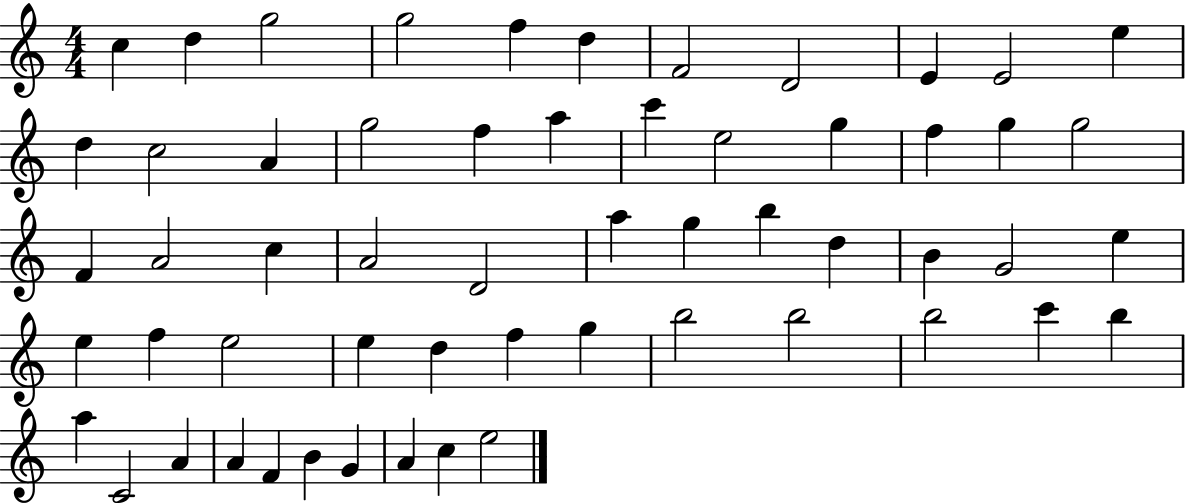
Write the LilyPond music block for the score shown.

{
  \clef treble
  \numericTimeSignature
  \time 4/4
  \key c \major
  c''4 d''4 g''2 | g''2 f''4 d''4 | f'2 d'2 | e'4 e'2 e''4 | \break d''4 c''2 a'4 | g''2 f''4 a''4 | c'''4 e''2 g''4 | f''4 g''4 g''2 | \break f'4 a'2 c''4 | a'2 d'2 | a''4 g''4 b''4 d''4 | b'4 g'2 e''4 | \break e''4 f''4 e''2 | e''4 d''4 f''4 g''4 | b''2 b''2 | b''2 c'''4 b''4 | \break a''4 c'2 a'4 | a'4 f'4 b'4 g'4 | a'4 c''4 e''2 | \bar "|."
}